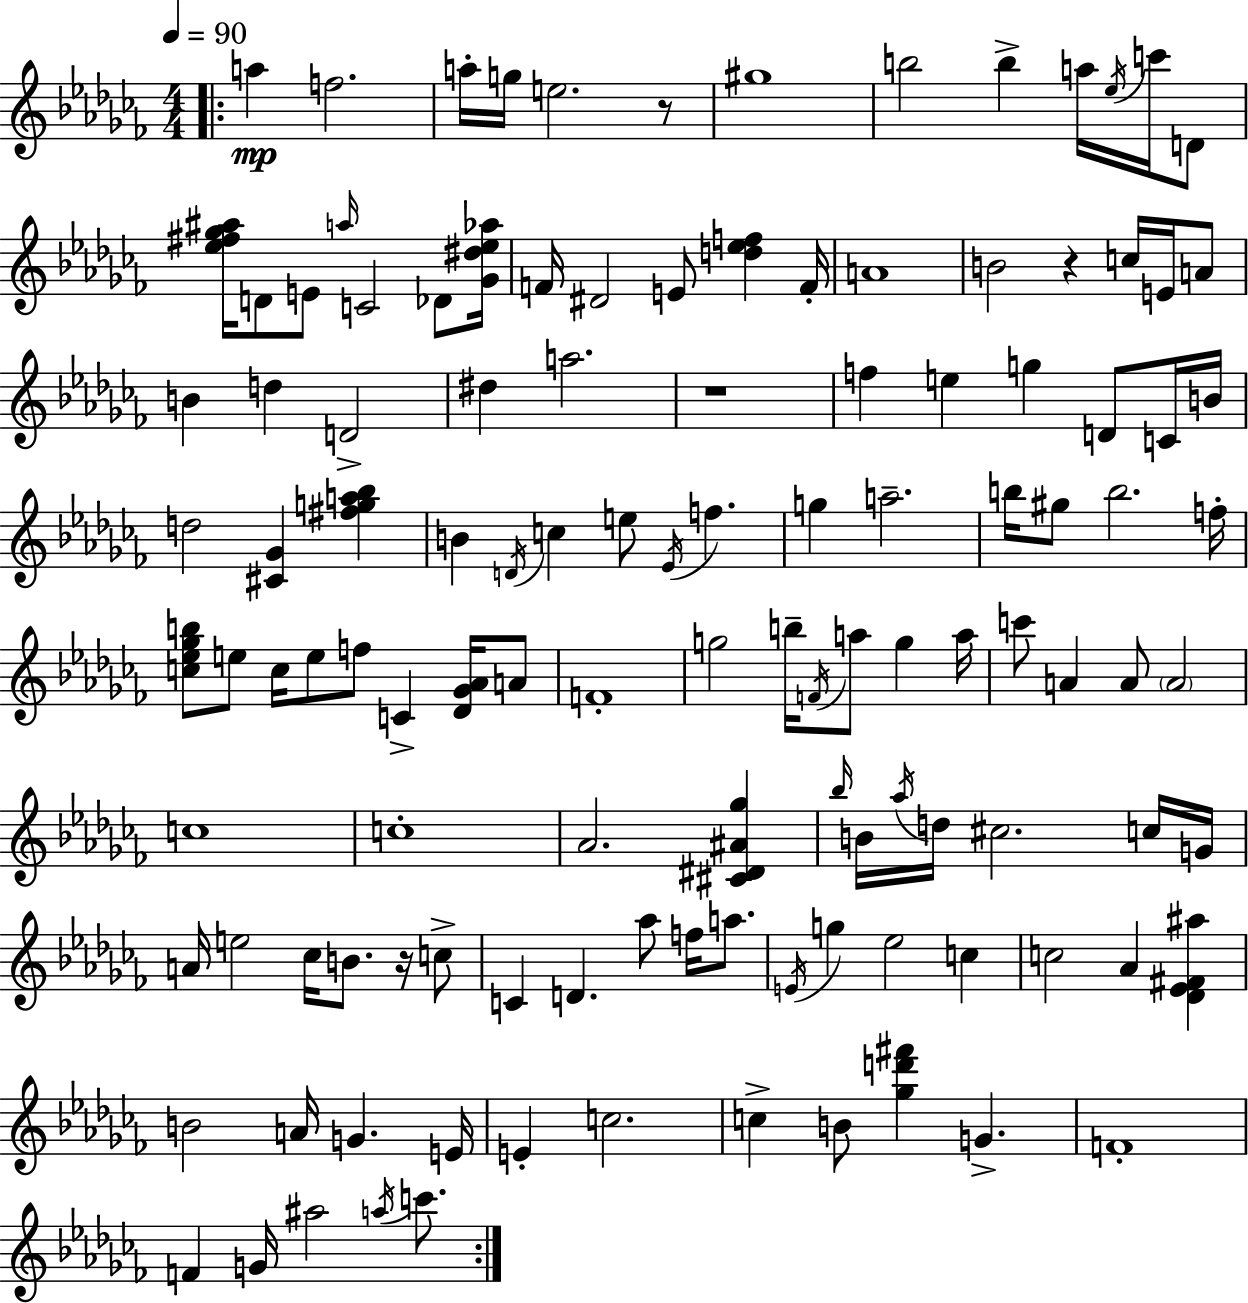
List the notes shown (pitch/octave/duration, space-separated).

A5/q F5/h. A5/s G5/s E5/h. R/e G#5/w B5/h B5/q A5/s {Eb5/s} C6/s D4/e [Eb5,F#5,Gb5,A#5]/s D4/e E4/e {A5/s} C4/h Db4/e [Gb4,D#5,Eb5,Ab5]/s F4/s D#4/h E4/e [D5,Eb5,F5]/q F4/s A4/w B4/h R/q C5/s E4/s A4/e B4/q D5/q D4/h D#5/q A5/h. R/w F5/q E5/q G5/q D4/e C4/s B4/s D5/h [C#4,Gb4]/q [F#5,G5,A5,Bb5]/q B4/q {D4/s} C5/q E5/e {Eb4/s} F5/q. G5/q A5/h. B5/s G#5/e B5/h. F5/s [C5,Eb5,Gb5,B5]/e E5/e C5/s E5/e F5/e C4/q [Db4,Gb4,Ab4]/s A4/e F4/w G5/h B5/s {F4/s} A5/e G5/q A5/s C6/e A4/q A4/e A4/h C5/w C5/w Ab4/h. [C#4,D#4,A#4,Gb5]/q {Bb5/s} B4/s {Ab5/s} D5/s C#5/h. C5/s G4/s A4/s E5/h Cb5/s B4/e. R/s C5/e C4/q D4/q. Ab5/e F5/s A5/e. {E4/s} G5/q Eb5/h C5/q C5/h Ab4/q [Db4,Eb4,F#4,A#5]/q B4/h A4/s G4/q. E4/s E4/q C5/h. C5/q B4/e [Gb5,D6,F#6]/q G4/q. F4/w F4/q G4/s A#5/h {A5/s} C6/e.